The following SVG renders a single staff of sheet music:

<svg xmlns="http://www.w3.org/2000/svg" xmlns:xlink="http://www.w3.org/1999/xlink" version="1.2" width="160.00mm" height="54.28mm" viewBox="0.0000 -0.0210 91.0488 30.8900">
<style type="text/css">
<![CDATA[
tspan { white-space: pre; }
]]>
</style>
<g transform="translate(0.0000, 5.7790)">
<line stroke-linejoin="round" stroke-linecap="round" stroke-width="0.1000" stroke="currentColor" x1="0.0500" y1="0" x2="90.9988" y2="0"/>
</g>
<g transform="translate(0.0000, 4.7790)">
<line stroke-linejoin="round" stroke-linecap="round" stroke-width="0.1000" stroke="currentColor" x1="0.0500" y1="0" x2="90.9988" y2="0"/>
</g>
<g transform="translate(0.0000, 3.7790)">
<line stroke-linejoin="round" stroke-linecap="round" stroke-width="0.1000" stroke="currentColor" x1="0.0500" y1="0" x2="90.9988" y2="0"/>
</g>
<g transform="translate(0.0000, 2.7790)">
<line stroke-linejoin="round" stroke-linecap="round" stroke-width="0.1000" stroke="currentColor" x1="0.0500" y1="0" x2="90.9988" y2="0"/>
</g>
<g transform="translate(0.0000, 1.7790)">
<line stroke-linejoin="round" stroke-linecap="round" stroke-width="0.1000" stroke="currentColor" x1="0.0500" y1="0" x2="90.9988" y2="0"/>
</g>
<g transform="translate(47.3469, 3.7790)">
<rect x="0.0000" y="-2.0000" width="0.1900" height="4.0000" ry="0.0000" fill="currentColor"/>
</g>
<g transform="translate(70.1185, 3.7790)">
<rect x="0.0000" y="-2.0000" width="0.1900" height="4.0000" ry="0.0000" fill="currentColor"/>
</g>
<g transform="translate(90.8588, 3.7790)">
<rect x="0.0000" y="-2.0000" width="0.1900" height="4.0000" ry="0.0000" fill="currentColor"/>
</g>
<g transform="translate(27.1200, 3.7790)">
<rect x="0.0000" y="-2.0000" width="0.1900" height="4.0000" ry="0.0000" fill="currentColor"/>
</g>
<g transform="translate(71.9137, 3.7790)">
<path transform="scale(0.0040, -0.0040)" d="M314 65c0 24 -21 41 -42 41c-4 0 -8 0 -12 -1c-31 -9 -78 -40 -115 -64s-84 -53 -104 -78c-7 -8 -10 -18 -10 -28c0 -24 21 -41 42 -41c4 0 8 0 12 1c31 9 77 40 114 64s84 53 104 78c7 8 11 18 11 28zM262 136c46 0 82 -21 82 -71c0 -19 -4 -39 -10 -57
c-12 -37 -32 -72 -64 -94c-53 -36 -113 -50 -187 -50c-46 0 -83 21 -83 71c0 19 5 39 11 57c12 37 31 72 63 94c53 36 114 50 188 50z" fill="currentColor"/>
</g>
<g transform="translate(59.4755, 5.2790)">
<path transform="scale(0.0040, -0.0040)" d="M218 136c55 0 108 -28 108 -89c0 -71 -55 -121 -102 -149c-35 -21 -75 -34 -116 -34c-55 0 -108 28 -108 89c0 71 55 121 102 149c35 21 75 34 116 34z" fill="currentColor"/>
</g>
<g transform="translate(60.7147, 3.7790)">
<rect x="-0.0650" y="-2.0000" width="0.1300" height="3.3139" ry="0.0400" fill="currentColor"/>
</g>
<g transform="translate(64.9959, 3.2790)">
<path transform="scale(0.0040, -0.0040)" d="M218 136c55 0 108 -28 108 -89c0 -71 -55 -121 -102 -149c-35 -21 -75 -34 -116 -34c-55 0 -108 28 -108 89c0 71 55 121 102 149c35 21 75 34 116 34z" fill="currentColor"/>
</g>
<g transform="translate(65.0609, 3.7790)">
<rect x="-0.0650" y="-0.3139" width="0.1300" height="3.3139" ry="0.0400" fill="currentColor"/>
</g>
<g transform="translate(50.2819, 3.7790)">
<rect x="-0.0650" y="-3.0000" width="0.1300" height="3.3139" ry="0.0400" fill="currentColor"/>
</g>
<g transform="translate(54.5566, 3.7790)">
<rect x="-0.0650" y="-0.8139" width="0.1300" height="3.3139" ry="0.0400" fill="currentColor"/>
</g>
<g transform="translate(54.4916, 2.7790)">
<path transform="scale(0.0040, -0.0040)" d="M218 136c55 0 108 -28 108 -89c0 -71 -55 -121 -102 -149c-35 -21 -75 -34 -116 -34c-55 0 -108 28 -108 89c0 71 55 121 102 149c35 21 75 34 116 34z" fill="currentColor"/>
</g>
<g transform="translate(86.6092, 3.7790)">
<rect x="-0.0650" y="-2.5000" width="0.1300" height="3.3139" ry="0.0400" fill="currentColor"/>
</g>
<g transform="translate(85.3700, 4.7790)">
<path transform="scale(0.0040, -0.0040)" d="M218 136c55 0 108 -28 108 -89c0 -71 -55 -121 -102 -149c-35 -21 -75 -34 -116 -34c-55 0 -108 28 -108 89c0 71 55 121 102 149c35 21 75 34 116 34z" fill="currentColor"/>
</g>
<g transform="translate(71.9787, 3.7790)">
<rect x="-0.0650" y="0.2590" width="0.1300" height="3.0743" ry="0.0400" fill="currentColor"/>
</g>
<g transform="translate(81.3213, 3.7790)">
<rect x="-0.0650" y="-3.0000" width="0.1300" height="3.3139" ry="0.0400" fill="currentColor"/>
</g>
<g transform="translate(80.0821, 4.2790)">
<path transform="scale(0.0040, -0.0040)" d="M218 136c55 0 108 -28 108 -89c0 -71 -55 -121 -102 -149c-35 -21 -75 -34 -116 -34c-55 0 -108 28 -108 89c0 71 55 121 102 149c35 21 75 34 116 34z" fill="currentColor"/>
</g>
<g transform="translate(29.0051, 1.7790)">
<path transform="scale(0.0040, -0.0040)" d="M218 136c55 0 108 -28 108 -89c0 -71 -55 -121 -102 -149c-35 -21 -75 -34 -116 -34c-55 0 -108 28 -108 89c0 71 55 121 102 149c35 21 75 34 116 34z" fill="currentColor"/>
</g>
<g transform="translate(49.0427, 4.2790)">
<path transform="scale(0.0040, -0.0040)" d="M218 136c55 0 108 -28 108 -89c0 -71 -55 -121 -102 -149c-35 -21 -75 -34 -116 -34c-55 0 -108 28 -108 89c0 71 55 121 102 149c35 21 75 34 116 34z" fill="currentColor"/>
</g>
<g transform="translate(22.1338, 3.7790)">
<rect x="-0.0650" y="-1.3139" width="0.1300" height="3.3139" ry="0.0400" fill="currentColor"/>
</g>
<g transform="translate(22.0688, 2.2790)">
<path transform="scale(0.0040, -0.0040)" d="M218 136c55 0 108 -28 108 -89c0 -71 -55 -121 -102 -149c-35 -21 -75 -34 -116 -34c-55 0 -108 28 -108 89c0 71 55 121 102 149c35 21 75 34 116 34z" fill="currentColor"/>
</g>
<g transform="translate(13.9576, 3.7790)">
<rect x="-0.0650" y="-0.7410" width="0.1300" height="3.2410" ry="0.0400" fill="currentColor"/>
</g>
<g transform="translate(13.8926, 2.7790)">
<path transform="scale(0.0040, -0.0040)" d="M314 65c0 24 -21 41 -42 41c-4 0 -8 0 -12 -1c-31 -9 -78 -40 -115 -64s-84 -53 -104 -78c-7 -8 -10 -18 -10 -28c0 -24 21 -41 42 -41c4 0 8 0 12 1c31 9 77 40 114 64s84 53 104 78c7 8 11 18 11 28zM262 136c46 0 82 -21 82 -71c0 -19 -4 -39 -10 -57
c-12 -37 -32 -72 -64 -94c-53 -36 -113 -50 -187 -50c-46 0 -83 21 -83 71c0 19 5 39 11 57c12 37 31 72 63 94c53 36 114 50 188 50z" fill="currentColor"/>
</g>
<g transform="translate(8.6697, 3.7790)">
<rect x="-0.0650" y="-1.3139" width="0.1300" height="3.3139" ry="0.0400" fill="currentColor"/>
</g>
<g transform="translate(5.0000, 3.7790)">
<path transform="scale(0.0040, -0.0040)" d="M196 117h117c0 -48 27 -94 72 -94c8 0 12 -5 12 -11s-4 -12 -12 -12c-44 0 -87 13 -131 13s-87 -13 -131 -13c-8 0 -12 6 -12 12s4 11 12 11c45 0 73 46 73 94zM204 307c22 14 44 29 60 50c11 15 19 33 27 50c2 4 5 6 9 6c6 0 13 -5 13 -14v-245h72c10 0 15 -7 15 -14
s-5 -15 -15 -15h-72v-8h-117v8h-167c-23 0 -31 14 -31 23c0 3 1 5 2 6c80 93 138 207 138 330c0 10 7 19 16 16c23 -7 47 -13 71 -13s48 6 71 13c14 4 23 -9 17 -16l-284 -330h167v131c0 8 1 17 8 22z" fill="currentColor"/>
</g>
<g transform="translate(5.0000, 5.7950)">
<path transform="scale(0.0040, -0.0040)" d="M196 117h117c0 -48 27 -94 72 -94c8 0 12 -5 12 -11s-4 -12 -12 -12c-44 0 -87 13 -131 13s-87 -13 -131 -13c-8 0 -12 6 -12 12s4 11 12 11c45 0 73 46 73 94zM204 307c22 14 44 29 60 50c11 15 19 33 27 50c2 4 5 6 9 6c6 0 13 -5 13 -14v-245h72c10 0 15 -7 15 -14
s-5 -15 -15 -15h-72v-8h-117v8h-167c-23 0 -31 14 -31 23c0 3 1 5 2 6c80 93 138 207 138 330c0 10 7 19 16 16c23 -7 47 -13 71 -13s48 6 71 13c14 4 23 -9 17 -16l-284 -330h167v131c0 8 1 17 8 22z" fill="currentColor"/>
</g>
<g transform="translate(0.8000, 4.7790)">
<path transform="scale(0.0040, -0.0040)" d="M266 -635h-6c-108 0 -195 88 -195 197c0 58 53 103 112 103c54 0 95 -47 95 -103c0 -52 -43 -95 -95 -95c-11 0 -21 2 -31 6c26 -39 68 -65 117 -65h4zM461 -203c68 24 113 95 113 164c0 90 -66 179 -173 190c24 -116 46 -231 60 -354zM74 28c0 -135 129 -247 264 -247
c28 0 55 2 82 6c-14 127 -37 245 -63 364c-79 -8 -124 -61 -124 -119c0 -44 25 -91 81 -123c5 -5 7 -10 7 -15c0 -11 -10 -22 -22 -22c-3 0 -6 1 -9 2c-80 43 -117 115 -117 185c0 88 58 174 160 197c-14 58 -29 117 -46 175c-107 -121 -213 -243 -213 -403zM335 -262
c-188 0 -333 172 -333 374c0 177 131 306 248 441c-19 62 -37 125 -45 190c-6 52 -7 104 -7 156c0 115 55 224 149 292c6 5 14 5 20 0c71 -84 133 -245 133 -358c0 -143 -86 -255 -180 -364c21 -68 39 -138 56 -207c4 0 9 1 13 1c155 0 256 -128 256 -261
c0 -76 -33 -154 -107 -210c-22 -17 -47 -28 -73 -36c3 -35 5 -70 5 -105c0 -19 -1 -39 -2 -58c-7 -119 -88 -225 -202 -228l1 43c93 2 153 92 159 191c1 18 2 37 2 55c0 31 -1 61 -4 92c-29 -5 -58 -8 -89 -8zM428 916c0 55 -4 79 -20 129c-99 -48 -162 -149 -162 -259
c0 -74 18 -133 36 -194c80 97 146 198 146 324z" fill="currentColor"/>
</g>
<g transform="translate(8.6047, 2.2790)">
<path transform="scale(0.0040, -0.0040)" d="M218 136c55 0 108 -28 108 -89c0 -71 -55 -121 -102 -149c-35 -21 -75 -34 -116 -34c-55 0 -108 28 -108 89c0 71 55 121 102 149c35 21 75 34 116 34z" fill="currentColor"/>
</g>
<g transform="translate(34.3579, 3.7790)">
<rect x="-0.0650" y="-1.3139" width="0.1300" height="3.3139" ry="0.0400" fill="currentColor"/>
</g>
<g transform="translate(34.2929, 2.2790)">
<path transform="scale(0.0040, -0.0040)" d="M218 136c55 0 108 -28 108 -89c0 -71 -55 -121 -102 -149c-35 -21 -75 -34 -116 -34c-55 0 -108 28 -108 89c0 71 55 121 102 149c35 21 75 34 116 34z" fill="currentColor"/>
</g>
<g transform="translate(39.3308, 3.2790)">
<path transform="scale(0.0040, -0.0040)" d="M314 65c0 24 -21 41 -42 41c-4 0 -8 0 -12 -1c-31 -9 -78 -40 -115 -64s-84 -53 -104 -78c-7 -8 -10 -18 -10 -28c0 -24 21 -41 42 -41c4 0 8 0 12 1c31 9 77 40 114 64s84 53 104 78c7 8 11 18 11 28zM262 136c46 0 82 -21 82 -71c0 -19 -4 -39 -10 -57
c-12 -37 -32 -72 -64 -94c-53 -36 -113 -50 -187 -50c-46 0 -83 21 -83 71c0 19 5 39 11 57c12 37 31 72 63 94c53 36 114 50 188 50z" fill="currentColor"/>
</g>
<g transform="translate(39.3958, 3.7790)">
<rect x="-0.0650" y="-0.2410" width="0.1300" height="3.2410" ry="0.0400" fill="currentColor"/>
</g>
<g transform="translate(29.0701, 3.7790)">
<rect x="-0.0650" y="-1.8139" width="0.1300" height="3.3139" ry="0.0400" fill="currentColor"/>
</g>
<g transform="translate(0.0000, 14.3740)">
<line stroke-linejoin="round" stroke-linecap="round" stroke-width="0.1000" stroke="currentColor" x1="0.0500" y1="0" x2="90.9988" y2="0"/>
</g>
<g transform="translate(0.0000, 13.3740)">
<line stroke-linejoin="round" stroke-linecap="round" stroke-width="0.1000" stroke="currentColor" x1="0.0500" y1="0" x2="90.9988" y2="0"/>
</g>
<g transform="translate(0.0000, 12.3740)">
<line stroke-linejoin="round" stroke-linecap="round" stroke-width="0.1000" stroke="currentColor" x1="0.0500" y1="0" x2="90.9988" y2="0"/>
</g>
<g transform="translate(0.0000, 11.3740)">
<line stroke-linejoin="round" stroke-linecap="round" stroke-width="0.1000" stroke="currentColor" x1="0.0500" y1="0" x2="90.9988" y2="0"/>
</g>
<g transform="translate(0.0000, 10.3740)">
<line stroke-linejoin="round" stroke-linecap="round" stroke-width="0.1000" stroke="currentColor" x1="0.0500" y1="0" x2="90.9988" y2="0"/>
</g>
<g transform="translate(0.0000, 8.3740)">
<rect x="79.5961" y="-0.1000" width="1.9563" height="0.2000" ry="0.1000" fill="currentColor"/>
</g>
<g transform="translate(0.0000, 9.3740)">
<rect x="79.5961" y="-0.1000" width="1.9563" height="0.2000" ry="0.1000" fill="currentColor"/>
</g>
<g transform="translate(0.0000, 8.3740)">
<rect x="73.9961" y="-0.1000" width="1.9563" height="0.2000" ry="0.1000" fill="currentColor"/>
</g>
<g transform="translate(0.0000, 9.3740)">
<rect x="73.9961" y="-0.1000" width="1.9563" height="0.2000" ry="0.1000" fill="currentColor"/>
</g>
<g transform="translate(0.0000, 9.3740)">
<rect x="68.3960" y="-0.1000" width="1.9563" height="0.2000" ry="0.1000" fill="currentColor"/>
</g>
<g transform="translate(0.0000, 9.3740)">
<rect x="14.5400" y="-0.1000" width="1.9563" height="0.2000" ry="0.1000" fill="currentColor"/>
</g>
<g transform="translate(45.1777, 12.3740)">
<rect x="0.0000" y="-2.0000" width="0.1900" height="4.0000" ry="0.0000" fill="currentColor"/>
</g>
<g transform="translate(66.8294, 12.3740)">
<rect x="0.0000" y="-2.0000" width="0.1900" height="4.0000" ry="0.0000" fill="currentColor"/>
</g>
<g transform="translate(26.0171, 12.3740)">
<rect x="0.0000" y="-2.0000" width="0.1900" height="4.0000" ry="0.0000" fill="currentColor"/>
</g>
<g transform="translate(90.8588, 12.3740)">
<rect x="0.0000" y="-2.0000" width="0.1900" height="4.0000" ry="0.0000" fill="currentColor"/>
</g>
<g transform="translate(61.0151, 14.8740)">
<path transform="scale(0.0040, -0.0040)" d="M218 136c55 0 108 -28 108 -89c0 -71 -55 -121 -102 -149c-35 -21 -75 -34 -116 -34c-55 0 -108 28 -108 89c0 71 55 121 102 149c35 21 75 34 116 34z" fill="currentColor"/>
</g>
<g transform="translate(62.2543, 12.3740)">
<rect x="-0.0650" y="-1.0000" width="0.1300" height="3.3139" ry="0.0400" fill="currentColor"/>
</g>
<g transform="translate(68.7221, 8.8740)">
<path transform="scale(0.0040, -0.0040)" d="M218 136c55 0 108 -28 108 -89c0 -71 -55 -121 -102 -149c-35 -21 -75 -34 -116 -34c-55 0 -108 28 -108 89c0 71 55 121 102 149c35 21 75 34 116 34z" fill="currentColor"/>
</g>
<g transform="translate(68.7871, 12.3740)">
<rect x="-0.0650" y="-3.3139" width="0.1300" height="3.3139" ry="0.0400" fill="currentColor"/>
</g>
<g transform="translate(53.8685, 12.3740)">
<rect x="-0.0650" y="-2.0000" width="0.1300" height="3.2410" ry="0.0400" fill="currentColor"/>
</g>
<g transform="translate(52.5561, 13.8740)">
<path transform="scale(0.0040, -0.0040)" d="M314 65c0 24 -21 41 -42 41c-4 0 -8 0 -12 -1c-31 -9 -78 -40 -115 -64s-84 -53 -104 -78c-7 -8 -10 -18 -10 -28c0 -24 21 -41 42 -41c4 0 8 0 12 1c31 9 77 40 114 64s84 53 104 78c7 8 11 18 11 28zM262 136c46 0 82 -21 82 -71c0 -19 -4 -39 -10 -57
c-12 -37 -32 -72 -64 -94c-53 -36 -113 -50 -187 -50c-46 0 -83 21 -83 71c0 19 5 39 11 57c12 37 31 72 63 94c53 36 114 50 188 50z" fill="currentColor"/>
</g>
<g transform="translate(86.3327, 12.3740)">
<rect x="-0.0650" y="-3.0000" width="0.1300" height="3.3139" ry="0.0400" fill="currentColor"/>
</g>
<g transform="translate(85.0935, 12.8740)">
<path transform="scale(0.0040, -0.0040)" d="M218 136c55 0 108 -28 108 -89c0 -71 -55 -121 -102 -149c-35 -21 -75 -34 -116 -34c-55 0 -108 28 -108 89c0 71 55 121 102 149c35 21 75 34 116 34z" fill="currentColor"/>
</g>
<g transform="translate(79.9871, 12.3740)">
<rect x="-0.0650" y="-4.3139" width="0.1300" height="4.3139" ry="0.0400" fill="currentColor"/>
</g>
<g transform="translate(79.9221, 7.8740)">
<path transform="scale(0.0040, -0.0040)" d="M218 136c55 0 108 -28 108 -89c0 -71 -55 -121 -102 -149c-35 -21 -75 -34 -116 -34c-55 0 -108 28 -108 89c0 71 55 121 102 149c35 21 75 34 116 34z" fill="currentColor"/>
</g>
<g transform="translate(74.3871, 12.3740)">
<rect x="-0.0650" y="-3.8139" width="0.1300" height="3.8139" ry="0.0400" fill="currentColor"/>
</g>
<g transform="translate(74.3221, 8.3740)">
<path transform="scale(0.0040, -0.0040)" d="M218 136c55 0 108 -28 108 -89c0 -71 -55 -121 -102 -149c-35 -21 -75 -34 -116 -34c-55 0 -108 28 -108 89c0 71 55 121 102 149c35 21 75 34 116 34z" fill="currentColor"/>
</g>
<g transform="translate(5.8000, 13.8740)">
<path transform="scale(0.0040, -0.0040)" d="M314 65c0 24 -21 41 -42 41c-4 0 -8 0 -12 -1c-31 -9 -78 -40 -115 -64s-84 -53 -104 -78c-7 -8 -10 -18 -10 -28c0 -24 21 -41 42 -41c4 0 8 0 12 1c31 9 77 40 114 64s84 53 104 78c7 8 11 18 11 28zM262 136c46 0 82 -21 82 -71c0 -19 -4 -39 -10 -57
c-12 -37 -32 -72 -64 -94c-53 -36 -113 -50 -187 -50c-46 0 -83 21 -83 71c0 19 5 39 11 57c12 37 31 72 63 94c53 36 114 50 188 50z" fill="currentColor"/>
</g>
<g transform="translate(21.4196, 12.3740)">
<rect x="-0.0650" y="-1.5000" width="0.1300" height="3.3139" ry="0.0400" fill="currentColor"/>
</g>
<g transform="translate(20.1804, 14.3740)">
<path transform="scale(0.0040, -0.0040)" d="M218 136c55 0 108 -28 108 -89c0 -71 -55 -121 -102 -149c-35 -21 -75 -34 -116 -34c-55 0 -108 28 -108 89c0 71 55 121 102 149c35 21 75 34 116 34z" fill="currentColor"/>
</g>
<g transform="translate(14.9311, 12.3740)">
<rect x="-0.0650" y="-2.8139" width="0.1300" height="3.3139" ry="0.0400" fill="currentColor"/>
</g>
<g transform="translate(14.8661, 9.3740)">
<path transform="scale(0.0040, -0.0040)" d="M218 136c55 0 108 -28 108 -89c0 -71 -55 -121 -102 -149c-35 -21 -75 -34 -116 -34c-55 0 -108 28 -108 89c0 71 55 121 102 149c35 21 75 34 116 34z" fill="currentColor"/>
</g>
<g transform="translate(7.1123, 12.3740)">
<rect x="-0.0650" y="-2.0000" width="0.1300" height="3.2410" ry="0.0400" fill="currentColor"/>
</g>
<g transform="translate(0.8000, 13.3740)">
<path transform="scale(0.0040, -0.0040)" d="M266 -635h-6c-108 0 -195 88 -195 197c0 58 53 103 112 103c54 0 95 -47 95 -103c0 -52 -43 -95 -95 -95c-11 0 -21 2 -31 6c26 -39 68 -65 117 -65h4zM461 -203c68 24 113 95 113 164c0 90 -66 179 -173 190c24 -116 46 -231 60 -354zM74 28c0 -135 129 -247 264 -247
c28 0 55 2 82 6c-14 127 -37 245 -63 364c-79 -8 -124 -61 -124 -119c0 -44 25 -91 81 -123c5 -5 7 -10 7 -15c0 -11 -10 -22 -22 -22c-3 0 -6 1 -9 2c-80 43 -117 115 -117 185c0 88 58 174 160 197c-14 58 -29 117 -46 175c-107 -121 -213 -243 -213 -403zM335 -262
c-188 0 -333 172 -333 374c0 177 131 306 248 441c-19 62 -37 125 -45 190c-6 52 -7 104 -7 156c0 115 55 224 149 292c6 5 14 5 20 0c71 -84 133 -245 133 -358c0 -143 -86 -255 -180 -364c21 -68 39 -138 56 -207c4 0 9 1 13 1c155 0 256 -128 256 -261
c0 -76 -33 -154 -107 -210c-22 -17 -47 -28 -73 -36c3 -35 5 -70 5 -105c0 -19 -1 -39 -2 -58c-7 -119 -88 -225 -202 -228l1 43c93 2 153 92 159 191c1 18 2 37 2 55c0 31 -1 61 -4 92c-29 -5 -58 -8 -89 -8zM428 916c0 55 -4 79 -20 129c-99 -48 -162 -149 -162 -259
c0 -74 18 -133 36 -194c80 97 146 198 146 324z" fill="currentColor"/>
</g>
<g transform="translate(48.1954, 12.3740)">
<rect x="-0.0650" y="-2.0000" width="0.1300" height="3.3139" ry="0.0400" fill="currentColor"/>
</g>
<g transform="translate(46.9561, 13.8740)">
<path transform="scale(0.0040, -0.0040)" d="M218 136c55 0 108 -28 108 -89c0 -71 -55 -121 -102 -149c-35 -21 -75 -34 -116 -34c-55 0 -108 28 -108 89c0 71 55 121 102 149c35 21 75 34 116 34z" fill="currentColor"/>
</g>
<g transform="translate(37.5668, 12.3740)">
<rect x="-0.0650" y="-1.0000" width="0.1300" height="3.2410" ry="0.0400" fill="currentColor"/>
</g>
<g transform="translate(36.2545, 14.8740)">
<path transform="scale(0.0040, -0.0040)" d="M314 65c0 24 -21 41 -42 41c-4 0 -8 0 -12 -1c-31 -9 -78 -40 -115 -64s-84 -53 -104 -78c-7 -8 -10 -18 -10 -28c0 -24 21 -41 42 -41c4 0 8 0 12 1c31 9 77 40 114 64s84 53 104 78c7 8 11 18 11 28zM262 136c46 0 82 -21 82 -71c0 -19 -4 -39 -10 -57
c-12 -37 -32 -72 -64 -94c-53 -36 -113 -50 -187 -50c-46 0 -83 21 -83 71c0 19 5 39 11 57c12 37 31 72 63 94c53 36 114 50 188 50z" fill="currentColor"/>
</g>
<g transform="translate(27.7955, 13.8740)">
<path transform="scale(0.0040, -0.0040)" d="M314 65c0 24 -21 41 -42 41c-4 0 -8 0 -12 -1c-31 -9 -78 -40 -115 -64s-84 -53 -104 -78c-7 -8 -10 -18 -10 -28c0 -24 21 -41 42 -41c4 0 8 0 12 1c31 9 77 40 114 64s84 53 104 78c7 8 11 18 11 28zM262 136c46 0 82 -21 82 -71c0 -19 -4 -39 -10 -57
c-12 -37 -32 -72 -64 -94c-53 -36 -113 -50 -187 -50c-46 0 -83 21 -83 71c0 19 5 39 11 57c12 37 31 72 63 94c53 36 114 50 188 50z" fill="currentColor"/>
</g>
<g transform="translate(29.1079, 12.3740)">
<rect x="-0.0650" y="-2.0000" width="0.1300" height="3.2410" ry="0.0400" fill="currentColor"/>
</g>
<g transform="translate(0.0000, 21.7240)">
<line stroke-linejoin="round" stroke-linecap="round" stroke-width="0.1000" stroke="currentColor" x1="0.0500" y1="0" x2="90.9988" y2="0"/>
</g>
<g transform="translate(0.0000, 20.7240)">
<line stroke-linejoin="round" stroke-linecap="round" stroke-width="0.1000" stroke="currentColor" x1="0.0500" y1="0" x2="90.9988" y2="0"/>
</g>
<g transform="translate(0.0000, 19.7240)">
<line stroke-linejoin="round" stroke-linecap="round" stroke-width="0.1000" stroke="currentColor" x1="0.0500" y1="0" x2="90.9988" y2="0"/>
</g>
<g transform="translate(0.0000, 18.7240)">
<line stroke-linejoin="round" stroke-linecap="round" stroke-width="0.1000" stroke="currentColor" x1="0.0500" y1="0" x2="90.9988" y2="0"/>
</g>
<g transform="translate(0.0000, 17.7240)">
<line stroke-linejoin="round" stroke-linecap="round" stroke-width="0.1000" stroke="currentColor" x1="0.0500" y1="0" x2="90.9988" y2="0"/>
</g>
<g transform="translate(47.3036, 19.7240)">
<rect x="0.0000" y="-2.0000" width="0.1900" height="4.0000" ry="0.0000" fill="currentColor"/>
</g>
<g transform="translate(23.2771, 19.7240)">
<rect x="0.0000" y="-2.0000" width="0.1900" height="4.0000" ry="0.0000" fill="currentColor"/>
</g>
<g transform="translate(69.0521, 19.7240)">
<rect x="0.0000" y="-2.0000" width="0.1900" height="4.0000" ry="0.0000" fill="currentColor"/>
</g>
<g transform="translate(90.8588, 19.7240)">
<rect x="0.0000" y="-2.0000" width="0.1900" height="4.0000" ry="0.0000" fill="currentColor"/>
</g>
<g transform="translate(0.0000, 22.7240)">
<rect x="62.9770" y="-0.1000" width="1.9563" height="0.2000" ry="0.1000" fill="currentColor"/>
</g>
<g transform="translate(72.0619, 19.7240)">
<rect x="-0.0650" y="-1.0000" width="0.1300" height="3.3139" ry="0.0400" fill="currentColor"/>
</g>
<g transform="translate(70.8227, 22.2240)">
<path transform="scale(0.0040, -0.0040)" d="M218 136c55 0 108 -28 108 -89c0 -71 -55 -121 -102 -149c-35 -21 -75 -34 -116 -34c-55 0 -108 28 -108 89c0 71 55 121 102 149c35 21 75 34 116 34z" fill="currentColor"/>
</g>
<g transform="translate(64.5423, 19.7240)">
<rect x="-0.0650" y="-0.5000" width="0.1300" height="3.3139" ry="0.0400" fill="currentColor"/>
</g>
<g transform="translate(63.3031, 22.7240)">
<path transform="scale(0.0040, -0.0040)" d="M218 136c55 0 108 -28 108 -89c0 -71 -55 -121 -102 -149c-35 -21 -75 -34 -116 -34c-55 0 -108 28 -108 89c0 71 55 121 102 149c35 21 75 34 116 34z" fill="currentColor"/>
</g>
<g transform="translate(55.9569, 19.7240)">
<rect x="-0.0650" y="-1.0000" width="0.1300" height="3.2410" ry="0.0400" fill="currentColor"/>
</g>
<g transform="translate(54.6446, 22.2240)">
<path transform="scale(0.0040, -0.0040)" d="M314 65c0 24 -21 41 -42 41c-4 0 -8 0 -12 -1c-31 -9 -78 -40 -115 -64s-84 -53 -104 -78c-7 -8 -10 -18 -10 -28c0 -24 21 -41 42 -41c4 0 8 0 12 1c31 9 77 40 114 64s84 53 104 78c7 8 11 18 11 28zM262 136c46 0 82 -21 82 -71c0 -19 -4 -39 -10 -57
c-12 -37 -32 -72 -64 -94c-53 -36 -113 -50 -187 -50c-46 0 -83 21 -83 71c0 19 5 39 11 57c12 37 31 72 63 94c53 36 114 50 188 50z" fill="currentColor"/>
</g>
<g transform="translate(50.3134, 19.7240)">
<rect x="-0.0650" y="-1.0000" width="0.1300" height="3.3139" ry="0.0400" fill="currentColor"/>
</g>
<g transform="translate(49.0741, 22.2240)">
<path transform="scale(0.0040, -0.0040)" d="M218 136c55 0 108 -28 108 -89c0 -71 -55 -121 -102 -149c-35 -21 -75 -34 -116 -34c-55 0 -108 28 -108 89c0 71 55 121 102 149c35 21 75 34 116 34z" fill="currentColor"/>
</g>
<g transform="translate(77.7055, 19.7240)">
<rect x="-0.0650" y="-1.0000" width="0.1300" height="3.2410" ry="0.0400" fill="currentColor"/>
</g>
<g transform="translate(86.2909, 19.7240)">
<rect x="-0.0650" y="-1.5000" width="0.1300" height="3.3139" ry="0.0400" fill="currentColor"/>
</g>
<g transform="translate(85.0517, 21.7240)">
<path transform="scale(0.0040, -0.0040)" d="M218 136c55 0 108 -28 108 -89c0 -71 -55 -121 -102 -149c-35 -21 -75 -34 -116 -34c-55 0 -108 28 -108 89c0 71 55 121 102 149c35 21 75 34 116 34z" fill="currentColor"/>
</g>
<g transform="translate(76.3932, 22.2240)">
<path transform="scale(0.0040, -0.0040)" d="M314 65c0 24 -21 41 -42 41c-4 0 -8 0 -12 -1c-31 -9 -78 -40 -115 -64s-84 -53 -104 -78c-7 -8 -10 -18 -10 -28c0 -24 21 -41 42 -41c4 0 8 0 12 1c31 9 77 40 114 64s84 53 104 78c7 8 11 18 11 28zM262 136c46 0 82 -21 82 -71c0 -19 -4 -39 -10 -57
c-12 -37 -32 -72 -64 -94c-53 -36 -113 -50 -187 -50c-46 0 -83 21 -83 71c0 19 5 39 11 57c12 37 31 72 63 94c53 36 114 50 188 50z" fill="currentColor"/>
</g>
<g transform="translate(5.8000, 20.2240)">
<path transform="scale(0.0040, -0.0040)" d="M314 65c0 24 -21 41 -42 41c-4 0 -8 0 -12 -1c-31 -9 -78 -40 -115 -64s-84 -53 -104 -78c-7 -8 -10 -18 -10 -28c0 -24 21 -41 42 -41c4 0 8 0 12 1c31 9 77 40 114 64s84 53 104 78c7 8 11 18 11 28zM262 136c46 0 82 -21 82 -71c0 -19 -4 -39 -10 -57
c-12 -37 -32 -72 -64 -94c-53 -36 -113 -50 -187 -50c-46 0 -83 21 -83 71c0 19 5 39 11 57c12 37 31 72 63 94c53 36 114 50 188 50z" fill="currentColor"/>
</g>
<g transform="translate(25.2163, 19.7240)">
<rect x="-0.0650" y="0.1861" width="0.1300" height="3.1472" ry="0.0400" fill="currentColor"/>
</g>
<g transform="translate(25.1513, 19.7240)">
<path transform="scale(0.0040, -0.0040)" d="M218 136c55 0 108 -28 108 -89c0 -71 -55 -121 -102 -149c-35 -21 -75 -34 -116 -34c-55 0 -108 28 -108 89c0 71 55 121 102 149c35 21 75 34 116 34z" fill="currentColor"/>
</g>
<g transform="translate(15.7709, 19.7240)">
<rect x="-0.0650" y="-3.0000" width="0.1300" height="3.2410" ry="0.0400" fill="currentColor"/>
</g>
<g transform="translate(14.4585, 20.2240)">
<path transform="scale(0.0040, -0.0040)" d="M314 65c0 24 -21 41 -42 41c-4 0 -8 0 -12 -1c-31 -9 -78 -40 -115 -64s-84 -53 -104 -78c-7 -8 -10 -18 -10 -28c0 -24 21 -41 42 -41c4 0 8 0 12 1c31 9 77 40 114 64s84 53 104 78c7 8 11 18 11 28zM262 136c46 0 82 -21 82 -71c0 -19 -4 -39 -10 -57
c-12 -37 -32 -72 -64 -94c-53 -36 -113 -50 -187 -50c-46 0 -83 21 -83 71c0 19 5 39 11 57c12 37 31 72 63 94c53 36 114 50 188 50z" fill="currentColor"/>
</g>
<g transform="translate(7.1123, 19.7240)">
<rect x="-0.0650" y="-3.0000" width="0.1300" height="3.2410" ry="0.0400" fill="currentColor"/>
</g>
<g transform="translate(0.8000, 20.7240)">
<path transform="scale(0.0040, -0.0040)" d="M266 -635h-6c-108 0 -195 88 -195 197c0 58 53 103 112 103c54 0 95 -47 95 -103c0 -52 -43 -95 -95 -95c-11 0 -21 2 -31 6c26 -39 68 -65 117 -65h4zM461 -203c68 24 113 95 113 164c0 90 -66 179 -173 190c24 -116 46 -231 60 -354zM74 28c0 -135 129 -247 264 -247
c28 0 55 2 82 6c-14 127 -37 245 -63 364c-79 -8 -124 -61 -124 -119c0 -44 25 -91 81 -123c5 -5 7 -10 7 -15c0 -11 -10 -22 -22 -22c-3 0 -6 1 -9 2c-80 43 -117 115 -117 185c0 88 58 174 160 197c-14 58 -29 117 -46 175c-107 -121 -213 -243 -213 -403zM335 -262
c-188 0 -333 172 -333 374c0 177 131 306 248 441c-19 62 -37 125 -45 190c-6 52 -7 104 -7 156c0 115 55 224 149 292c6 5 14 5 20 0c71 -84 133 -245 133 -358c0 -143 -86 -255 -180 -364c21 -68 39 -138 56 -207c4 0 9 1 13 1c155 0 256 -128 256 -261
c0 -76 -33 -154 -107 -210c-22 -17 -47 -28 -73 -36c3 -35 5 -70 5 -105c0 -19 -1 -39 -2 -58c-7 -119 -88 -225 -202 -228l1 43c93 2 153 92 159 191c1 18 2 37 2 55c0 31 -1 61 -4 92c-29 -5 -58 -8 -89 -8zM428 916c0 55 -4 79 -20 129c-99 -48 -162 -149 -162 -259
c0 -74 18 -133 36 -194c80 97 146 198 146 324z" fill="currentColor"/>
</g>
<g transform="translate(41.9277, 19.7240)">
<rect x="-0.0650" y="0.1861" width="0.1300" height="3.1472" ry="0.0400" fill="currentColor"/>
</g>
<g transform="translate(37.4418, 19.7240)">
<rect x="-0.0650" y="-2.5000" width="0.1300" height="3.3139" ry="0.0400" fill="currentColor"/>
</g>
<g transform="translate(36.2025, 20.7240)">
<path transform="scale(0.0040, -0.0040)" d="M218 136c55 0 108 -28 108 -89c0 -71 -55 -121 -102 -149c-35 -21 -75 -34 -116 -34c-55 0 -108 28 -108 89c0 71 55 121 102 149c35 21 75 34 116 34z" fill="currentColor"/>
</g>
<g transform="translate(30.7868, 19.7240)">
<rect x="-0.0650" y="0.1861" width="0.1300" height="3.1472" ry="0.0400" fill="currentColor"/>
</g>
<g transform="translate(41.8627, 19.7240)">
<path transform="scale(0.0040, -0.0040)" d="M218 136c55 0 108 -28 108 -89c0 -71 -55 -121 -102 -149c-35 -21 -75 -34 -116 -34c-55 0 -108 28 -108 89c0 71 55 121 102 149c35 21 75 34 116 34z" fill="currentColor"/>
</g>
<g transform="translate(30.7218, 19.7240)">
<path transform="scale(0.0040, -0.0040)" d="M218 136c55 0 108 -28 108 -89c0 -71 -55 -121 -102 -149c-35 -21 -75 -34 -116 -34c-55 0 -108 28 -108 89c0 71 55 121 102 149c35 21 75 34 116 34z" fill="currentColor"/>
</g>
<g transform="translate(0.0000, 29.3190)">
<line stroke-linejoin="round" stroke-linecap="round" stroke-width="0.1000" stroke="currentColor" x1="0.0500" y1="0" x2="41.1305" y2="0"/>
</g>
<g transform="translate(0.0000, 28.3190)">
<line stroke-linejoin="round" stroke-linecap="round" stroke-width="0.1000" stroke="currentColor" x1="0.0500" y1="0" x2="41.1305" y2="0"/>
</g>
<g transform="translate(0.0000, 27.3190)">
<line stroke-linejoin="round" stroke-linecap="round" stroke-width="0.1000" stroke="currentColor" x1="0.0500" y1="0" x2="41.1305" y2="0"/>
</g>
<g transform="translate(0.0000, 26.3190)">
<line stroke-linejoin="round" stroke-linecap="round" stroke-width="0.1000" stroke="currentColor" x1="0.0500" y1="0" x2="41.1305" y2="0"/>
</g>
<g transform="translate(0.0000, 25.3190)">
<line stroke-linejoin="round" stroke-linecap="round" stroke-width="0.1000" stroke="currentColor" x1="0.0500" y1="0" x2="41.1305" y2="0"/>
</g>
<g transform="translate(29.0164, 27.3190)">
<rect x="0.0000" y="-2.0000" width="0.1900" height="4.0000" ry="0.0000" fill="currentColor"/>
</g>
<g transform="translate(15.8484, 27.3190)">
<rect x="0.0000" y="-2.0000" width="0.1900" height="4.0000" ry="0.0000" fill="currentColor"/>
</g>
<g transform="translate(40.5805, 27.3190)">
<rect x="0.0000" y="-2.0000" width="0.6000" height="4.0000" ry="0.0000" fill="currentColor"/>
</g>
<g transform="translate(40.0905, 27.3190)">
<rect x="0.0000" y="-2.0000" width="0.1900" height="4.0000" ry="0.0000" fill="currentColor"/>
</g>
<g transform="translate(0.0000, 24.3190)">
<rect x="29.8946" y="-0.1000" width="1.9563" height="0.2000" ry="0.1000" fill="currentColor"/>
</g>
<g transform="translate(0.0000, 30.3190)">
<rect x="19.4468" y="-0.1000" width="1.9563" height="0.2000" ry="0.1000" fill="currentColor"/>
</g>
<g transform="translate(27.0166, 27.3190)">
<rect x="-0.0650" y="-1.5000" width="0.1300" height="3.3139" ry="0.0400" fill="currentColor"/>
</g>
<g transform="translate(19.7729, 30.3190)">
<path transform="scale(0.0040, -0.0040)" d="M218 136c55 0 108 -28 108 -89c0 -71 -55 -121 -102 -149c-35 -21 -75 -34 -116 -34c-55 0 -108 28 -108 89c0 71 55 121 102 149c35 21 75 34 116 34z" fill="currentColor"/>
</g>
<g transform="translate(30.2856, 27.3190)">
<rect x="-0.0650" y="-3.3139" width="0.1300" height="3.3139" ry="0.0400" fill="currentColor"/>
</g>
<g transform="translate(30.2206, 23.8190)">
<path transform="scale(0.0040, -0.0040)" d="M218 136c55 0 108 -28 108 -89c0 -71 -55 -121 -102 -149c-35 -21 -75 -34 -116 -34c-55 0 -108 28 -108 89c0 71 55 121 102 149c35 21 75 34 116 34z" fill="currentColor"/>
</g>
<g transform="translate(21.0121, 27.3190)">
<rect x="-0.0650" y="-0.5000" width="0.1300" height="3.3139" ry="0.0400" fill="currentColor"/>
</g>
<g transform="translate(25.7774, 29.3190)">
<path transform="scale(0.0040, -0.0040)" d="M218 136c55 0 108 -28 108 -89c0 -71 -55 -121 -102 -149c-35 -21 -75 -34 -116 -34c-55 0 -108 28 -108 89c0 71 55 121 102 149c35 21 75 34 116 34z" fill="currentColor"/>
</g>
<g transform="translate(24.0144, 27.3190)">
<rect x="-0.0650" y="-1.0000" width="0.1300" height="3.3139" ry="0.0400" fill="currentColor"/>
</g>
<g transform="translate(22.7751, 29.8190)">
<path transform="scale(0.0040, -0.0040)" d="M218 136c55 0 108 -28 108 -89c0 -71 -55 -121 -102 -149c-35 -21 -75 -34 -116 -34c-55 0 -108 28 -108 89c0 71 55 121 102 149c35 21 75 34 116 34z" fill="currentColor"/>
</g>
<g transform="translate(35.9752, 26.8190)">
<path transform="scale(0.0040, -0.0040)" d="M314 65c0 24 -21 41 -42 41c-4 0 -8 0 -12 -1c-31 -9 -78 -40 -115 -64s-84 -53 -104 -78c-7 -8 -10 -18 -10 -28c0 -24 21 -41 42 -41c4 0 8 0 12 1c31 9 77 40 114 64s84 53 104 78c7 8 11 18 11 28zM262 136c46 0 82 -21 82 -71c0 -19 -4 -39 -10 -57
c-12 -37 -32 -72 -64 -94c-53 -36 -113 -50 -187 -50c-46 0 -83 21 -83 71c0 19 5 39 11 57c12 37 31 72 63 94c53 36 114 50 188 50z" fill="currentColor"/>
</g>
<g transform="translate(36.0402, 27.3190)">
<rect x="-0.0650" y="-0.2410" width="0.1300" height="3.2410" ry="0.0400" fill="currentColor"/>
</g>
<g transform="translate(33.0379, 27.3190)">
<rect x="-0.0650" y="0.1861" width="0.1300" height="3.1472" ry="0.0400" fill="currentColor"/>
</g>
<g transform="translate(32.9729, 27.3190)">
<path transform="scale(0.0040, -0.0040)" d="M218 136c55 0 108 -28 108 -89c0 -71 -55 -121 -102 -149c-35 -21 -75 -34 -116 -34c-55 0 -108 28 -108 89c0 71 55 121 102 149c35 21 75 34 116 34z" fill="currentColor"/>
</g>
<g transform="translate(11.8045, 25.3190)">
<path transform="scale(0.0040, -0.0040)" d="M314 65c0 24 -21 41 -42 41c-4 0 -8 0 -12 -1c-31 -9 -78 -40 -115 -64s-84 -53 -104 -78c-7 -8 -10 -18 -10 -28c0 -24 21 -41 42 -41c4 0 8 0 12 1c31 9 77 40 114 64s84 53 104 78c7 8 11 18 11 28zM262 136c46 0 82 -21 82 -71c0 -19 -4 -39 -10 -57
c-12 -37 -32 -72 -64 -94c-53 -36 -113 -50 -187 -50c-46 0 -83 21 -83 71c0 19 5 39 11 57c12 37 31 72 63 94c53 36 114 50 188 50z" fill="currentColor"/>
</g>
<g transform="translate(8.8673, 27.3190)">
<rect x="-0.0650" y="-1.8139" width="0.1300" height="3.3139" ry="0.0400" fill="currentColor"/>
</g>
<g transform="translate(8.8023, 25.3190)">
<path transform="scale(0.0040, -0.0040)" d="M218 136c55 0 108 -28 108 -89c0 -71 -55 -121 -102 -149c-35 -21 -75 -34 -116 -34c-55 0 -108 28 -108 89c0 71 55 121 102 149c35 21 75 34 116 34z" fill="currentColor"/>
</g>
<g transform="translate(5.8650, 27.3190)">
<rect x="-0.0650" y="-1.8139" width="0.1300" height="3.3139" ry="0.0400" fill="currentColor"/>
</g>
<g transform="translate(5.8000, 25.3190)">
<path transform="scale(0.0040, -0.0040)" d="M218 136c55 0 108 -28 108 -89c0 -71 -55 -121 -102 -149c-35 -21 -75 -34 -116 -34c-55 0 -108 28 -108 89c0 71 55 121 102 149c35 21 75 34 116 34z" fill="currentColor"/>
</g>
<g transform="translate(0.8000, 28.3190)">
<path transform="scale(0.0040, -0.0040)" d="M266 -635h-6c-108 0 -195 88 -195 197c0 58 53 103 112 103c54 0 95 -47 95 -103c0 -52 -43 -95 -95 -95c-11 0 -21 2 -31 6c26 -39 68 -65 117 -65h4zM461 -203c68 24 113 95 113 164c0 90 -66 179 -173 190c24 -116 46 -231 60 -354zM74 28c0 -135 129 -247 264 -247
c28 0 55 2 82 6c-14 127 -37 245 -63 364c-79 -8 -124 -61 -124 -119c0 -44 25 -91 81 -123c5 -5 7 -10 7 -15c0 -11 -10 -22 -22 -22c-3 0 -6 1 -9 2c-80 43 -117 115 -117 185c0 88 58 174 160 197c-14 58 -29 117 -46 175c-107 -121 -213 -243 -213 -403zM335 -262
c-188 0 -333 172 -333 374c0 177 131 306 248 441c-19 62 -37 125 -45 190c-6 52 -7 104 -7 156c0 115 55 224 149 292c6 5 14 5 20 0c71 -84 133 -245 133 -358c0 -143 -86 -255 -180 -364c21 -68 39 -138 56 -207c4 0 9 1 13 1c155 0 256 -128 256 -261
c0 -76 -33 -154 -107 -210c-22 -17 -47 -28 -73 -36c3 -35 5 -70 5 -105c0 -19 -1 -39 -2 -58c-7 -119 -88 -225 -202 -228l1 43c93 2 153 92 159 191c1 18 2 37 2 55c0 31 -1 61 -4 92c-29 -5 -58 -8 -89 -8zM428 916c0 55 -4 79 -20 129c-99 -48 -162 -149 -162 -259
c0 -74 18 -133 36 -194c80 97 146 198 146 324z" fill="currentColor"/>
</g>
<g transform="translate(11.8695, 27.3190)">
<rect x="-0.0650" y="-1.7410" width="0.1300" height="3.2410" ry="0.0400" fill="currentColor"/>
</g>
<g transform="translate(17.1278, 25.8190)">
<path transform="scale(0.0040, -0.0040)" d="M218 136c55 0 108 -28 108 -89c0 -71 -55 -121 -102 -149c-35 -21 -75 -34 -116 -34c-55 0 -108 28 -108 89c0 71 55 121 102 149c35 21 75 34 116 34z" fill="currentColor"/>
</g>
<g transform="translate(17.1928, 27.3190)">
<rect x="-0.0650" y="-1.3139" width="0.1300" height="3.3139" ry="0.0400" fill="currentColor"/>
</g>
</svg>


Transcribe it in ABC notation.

X:1
T:
M:4/4
L:1/8
K:C
e2 d4 e2 | f2 e2 c4 | A2 d2 F2 c2 | B4 A2 G2 |
F4 a2 E2 | F4 D4 | F2 F4 D2 | b2 c'2 d'2 A2 |
A4 A4 | B2 B2 G2 B2 | D2 D4 C2 | D2 D4 E2 |
f2 f2 f4 | e2 C2 D2 E2 | b2 B2 c4 |]